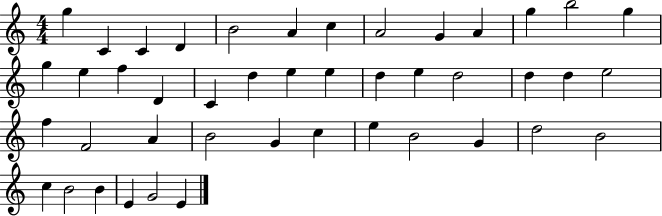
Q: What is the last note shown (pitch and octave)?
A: E4